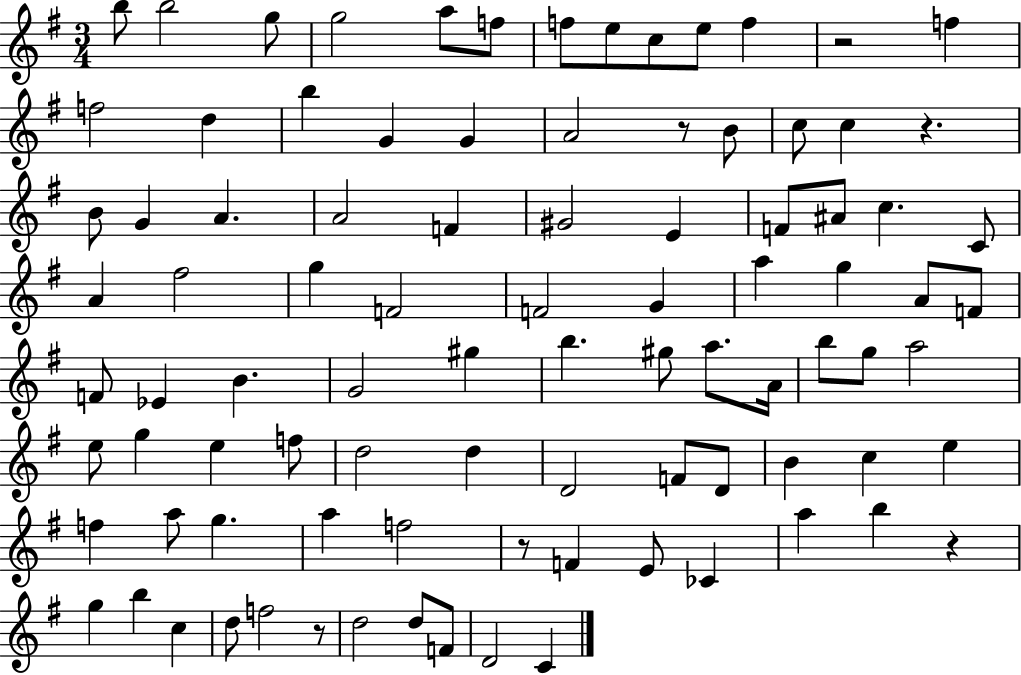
X:1
T:
M:3/4
L:1/8
K:G
b b4 g | g4 a =f | =f e c e =f2 | z4 =f2 |
=f4 d2 | b2 G2 G2 | A4 z B | c c2 z3 |
B G2 A3 | A4 =F2 | ^G4 E2 | =F ^A c3 C |
A2 f4 | g2 =F4 | =F4 G2 | a2 g2 A =F |
=F _E2 B3 | G4 ^g2 | b3 ^g a3/2 A/2 | b g a4 |
e g2 e2 =f | d4 d2 | D4 =F D | B2 c2 e2 |
=f2 a g3 | a2 =f4 | z =F2 E _C2 | a2 b2 z2 |
g2 b2 c2 | d =f4 z | d4 d =F | D4 C2 |]